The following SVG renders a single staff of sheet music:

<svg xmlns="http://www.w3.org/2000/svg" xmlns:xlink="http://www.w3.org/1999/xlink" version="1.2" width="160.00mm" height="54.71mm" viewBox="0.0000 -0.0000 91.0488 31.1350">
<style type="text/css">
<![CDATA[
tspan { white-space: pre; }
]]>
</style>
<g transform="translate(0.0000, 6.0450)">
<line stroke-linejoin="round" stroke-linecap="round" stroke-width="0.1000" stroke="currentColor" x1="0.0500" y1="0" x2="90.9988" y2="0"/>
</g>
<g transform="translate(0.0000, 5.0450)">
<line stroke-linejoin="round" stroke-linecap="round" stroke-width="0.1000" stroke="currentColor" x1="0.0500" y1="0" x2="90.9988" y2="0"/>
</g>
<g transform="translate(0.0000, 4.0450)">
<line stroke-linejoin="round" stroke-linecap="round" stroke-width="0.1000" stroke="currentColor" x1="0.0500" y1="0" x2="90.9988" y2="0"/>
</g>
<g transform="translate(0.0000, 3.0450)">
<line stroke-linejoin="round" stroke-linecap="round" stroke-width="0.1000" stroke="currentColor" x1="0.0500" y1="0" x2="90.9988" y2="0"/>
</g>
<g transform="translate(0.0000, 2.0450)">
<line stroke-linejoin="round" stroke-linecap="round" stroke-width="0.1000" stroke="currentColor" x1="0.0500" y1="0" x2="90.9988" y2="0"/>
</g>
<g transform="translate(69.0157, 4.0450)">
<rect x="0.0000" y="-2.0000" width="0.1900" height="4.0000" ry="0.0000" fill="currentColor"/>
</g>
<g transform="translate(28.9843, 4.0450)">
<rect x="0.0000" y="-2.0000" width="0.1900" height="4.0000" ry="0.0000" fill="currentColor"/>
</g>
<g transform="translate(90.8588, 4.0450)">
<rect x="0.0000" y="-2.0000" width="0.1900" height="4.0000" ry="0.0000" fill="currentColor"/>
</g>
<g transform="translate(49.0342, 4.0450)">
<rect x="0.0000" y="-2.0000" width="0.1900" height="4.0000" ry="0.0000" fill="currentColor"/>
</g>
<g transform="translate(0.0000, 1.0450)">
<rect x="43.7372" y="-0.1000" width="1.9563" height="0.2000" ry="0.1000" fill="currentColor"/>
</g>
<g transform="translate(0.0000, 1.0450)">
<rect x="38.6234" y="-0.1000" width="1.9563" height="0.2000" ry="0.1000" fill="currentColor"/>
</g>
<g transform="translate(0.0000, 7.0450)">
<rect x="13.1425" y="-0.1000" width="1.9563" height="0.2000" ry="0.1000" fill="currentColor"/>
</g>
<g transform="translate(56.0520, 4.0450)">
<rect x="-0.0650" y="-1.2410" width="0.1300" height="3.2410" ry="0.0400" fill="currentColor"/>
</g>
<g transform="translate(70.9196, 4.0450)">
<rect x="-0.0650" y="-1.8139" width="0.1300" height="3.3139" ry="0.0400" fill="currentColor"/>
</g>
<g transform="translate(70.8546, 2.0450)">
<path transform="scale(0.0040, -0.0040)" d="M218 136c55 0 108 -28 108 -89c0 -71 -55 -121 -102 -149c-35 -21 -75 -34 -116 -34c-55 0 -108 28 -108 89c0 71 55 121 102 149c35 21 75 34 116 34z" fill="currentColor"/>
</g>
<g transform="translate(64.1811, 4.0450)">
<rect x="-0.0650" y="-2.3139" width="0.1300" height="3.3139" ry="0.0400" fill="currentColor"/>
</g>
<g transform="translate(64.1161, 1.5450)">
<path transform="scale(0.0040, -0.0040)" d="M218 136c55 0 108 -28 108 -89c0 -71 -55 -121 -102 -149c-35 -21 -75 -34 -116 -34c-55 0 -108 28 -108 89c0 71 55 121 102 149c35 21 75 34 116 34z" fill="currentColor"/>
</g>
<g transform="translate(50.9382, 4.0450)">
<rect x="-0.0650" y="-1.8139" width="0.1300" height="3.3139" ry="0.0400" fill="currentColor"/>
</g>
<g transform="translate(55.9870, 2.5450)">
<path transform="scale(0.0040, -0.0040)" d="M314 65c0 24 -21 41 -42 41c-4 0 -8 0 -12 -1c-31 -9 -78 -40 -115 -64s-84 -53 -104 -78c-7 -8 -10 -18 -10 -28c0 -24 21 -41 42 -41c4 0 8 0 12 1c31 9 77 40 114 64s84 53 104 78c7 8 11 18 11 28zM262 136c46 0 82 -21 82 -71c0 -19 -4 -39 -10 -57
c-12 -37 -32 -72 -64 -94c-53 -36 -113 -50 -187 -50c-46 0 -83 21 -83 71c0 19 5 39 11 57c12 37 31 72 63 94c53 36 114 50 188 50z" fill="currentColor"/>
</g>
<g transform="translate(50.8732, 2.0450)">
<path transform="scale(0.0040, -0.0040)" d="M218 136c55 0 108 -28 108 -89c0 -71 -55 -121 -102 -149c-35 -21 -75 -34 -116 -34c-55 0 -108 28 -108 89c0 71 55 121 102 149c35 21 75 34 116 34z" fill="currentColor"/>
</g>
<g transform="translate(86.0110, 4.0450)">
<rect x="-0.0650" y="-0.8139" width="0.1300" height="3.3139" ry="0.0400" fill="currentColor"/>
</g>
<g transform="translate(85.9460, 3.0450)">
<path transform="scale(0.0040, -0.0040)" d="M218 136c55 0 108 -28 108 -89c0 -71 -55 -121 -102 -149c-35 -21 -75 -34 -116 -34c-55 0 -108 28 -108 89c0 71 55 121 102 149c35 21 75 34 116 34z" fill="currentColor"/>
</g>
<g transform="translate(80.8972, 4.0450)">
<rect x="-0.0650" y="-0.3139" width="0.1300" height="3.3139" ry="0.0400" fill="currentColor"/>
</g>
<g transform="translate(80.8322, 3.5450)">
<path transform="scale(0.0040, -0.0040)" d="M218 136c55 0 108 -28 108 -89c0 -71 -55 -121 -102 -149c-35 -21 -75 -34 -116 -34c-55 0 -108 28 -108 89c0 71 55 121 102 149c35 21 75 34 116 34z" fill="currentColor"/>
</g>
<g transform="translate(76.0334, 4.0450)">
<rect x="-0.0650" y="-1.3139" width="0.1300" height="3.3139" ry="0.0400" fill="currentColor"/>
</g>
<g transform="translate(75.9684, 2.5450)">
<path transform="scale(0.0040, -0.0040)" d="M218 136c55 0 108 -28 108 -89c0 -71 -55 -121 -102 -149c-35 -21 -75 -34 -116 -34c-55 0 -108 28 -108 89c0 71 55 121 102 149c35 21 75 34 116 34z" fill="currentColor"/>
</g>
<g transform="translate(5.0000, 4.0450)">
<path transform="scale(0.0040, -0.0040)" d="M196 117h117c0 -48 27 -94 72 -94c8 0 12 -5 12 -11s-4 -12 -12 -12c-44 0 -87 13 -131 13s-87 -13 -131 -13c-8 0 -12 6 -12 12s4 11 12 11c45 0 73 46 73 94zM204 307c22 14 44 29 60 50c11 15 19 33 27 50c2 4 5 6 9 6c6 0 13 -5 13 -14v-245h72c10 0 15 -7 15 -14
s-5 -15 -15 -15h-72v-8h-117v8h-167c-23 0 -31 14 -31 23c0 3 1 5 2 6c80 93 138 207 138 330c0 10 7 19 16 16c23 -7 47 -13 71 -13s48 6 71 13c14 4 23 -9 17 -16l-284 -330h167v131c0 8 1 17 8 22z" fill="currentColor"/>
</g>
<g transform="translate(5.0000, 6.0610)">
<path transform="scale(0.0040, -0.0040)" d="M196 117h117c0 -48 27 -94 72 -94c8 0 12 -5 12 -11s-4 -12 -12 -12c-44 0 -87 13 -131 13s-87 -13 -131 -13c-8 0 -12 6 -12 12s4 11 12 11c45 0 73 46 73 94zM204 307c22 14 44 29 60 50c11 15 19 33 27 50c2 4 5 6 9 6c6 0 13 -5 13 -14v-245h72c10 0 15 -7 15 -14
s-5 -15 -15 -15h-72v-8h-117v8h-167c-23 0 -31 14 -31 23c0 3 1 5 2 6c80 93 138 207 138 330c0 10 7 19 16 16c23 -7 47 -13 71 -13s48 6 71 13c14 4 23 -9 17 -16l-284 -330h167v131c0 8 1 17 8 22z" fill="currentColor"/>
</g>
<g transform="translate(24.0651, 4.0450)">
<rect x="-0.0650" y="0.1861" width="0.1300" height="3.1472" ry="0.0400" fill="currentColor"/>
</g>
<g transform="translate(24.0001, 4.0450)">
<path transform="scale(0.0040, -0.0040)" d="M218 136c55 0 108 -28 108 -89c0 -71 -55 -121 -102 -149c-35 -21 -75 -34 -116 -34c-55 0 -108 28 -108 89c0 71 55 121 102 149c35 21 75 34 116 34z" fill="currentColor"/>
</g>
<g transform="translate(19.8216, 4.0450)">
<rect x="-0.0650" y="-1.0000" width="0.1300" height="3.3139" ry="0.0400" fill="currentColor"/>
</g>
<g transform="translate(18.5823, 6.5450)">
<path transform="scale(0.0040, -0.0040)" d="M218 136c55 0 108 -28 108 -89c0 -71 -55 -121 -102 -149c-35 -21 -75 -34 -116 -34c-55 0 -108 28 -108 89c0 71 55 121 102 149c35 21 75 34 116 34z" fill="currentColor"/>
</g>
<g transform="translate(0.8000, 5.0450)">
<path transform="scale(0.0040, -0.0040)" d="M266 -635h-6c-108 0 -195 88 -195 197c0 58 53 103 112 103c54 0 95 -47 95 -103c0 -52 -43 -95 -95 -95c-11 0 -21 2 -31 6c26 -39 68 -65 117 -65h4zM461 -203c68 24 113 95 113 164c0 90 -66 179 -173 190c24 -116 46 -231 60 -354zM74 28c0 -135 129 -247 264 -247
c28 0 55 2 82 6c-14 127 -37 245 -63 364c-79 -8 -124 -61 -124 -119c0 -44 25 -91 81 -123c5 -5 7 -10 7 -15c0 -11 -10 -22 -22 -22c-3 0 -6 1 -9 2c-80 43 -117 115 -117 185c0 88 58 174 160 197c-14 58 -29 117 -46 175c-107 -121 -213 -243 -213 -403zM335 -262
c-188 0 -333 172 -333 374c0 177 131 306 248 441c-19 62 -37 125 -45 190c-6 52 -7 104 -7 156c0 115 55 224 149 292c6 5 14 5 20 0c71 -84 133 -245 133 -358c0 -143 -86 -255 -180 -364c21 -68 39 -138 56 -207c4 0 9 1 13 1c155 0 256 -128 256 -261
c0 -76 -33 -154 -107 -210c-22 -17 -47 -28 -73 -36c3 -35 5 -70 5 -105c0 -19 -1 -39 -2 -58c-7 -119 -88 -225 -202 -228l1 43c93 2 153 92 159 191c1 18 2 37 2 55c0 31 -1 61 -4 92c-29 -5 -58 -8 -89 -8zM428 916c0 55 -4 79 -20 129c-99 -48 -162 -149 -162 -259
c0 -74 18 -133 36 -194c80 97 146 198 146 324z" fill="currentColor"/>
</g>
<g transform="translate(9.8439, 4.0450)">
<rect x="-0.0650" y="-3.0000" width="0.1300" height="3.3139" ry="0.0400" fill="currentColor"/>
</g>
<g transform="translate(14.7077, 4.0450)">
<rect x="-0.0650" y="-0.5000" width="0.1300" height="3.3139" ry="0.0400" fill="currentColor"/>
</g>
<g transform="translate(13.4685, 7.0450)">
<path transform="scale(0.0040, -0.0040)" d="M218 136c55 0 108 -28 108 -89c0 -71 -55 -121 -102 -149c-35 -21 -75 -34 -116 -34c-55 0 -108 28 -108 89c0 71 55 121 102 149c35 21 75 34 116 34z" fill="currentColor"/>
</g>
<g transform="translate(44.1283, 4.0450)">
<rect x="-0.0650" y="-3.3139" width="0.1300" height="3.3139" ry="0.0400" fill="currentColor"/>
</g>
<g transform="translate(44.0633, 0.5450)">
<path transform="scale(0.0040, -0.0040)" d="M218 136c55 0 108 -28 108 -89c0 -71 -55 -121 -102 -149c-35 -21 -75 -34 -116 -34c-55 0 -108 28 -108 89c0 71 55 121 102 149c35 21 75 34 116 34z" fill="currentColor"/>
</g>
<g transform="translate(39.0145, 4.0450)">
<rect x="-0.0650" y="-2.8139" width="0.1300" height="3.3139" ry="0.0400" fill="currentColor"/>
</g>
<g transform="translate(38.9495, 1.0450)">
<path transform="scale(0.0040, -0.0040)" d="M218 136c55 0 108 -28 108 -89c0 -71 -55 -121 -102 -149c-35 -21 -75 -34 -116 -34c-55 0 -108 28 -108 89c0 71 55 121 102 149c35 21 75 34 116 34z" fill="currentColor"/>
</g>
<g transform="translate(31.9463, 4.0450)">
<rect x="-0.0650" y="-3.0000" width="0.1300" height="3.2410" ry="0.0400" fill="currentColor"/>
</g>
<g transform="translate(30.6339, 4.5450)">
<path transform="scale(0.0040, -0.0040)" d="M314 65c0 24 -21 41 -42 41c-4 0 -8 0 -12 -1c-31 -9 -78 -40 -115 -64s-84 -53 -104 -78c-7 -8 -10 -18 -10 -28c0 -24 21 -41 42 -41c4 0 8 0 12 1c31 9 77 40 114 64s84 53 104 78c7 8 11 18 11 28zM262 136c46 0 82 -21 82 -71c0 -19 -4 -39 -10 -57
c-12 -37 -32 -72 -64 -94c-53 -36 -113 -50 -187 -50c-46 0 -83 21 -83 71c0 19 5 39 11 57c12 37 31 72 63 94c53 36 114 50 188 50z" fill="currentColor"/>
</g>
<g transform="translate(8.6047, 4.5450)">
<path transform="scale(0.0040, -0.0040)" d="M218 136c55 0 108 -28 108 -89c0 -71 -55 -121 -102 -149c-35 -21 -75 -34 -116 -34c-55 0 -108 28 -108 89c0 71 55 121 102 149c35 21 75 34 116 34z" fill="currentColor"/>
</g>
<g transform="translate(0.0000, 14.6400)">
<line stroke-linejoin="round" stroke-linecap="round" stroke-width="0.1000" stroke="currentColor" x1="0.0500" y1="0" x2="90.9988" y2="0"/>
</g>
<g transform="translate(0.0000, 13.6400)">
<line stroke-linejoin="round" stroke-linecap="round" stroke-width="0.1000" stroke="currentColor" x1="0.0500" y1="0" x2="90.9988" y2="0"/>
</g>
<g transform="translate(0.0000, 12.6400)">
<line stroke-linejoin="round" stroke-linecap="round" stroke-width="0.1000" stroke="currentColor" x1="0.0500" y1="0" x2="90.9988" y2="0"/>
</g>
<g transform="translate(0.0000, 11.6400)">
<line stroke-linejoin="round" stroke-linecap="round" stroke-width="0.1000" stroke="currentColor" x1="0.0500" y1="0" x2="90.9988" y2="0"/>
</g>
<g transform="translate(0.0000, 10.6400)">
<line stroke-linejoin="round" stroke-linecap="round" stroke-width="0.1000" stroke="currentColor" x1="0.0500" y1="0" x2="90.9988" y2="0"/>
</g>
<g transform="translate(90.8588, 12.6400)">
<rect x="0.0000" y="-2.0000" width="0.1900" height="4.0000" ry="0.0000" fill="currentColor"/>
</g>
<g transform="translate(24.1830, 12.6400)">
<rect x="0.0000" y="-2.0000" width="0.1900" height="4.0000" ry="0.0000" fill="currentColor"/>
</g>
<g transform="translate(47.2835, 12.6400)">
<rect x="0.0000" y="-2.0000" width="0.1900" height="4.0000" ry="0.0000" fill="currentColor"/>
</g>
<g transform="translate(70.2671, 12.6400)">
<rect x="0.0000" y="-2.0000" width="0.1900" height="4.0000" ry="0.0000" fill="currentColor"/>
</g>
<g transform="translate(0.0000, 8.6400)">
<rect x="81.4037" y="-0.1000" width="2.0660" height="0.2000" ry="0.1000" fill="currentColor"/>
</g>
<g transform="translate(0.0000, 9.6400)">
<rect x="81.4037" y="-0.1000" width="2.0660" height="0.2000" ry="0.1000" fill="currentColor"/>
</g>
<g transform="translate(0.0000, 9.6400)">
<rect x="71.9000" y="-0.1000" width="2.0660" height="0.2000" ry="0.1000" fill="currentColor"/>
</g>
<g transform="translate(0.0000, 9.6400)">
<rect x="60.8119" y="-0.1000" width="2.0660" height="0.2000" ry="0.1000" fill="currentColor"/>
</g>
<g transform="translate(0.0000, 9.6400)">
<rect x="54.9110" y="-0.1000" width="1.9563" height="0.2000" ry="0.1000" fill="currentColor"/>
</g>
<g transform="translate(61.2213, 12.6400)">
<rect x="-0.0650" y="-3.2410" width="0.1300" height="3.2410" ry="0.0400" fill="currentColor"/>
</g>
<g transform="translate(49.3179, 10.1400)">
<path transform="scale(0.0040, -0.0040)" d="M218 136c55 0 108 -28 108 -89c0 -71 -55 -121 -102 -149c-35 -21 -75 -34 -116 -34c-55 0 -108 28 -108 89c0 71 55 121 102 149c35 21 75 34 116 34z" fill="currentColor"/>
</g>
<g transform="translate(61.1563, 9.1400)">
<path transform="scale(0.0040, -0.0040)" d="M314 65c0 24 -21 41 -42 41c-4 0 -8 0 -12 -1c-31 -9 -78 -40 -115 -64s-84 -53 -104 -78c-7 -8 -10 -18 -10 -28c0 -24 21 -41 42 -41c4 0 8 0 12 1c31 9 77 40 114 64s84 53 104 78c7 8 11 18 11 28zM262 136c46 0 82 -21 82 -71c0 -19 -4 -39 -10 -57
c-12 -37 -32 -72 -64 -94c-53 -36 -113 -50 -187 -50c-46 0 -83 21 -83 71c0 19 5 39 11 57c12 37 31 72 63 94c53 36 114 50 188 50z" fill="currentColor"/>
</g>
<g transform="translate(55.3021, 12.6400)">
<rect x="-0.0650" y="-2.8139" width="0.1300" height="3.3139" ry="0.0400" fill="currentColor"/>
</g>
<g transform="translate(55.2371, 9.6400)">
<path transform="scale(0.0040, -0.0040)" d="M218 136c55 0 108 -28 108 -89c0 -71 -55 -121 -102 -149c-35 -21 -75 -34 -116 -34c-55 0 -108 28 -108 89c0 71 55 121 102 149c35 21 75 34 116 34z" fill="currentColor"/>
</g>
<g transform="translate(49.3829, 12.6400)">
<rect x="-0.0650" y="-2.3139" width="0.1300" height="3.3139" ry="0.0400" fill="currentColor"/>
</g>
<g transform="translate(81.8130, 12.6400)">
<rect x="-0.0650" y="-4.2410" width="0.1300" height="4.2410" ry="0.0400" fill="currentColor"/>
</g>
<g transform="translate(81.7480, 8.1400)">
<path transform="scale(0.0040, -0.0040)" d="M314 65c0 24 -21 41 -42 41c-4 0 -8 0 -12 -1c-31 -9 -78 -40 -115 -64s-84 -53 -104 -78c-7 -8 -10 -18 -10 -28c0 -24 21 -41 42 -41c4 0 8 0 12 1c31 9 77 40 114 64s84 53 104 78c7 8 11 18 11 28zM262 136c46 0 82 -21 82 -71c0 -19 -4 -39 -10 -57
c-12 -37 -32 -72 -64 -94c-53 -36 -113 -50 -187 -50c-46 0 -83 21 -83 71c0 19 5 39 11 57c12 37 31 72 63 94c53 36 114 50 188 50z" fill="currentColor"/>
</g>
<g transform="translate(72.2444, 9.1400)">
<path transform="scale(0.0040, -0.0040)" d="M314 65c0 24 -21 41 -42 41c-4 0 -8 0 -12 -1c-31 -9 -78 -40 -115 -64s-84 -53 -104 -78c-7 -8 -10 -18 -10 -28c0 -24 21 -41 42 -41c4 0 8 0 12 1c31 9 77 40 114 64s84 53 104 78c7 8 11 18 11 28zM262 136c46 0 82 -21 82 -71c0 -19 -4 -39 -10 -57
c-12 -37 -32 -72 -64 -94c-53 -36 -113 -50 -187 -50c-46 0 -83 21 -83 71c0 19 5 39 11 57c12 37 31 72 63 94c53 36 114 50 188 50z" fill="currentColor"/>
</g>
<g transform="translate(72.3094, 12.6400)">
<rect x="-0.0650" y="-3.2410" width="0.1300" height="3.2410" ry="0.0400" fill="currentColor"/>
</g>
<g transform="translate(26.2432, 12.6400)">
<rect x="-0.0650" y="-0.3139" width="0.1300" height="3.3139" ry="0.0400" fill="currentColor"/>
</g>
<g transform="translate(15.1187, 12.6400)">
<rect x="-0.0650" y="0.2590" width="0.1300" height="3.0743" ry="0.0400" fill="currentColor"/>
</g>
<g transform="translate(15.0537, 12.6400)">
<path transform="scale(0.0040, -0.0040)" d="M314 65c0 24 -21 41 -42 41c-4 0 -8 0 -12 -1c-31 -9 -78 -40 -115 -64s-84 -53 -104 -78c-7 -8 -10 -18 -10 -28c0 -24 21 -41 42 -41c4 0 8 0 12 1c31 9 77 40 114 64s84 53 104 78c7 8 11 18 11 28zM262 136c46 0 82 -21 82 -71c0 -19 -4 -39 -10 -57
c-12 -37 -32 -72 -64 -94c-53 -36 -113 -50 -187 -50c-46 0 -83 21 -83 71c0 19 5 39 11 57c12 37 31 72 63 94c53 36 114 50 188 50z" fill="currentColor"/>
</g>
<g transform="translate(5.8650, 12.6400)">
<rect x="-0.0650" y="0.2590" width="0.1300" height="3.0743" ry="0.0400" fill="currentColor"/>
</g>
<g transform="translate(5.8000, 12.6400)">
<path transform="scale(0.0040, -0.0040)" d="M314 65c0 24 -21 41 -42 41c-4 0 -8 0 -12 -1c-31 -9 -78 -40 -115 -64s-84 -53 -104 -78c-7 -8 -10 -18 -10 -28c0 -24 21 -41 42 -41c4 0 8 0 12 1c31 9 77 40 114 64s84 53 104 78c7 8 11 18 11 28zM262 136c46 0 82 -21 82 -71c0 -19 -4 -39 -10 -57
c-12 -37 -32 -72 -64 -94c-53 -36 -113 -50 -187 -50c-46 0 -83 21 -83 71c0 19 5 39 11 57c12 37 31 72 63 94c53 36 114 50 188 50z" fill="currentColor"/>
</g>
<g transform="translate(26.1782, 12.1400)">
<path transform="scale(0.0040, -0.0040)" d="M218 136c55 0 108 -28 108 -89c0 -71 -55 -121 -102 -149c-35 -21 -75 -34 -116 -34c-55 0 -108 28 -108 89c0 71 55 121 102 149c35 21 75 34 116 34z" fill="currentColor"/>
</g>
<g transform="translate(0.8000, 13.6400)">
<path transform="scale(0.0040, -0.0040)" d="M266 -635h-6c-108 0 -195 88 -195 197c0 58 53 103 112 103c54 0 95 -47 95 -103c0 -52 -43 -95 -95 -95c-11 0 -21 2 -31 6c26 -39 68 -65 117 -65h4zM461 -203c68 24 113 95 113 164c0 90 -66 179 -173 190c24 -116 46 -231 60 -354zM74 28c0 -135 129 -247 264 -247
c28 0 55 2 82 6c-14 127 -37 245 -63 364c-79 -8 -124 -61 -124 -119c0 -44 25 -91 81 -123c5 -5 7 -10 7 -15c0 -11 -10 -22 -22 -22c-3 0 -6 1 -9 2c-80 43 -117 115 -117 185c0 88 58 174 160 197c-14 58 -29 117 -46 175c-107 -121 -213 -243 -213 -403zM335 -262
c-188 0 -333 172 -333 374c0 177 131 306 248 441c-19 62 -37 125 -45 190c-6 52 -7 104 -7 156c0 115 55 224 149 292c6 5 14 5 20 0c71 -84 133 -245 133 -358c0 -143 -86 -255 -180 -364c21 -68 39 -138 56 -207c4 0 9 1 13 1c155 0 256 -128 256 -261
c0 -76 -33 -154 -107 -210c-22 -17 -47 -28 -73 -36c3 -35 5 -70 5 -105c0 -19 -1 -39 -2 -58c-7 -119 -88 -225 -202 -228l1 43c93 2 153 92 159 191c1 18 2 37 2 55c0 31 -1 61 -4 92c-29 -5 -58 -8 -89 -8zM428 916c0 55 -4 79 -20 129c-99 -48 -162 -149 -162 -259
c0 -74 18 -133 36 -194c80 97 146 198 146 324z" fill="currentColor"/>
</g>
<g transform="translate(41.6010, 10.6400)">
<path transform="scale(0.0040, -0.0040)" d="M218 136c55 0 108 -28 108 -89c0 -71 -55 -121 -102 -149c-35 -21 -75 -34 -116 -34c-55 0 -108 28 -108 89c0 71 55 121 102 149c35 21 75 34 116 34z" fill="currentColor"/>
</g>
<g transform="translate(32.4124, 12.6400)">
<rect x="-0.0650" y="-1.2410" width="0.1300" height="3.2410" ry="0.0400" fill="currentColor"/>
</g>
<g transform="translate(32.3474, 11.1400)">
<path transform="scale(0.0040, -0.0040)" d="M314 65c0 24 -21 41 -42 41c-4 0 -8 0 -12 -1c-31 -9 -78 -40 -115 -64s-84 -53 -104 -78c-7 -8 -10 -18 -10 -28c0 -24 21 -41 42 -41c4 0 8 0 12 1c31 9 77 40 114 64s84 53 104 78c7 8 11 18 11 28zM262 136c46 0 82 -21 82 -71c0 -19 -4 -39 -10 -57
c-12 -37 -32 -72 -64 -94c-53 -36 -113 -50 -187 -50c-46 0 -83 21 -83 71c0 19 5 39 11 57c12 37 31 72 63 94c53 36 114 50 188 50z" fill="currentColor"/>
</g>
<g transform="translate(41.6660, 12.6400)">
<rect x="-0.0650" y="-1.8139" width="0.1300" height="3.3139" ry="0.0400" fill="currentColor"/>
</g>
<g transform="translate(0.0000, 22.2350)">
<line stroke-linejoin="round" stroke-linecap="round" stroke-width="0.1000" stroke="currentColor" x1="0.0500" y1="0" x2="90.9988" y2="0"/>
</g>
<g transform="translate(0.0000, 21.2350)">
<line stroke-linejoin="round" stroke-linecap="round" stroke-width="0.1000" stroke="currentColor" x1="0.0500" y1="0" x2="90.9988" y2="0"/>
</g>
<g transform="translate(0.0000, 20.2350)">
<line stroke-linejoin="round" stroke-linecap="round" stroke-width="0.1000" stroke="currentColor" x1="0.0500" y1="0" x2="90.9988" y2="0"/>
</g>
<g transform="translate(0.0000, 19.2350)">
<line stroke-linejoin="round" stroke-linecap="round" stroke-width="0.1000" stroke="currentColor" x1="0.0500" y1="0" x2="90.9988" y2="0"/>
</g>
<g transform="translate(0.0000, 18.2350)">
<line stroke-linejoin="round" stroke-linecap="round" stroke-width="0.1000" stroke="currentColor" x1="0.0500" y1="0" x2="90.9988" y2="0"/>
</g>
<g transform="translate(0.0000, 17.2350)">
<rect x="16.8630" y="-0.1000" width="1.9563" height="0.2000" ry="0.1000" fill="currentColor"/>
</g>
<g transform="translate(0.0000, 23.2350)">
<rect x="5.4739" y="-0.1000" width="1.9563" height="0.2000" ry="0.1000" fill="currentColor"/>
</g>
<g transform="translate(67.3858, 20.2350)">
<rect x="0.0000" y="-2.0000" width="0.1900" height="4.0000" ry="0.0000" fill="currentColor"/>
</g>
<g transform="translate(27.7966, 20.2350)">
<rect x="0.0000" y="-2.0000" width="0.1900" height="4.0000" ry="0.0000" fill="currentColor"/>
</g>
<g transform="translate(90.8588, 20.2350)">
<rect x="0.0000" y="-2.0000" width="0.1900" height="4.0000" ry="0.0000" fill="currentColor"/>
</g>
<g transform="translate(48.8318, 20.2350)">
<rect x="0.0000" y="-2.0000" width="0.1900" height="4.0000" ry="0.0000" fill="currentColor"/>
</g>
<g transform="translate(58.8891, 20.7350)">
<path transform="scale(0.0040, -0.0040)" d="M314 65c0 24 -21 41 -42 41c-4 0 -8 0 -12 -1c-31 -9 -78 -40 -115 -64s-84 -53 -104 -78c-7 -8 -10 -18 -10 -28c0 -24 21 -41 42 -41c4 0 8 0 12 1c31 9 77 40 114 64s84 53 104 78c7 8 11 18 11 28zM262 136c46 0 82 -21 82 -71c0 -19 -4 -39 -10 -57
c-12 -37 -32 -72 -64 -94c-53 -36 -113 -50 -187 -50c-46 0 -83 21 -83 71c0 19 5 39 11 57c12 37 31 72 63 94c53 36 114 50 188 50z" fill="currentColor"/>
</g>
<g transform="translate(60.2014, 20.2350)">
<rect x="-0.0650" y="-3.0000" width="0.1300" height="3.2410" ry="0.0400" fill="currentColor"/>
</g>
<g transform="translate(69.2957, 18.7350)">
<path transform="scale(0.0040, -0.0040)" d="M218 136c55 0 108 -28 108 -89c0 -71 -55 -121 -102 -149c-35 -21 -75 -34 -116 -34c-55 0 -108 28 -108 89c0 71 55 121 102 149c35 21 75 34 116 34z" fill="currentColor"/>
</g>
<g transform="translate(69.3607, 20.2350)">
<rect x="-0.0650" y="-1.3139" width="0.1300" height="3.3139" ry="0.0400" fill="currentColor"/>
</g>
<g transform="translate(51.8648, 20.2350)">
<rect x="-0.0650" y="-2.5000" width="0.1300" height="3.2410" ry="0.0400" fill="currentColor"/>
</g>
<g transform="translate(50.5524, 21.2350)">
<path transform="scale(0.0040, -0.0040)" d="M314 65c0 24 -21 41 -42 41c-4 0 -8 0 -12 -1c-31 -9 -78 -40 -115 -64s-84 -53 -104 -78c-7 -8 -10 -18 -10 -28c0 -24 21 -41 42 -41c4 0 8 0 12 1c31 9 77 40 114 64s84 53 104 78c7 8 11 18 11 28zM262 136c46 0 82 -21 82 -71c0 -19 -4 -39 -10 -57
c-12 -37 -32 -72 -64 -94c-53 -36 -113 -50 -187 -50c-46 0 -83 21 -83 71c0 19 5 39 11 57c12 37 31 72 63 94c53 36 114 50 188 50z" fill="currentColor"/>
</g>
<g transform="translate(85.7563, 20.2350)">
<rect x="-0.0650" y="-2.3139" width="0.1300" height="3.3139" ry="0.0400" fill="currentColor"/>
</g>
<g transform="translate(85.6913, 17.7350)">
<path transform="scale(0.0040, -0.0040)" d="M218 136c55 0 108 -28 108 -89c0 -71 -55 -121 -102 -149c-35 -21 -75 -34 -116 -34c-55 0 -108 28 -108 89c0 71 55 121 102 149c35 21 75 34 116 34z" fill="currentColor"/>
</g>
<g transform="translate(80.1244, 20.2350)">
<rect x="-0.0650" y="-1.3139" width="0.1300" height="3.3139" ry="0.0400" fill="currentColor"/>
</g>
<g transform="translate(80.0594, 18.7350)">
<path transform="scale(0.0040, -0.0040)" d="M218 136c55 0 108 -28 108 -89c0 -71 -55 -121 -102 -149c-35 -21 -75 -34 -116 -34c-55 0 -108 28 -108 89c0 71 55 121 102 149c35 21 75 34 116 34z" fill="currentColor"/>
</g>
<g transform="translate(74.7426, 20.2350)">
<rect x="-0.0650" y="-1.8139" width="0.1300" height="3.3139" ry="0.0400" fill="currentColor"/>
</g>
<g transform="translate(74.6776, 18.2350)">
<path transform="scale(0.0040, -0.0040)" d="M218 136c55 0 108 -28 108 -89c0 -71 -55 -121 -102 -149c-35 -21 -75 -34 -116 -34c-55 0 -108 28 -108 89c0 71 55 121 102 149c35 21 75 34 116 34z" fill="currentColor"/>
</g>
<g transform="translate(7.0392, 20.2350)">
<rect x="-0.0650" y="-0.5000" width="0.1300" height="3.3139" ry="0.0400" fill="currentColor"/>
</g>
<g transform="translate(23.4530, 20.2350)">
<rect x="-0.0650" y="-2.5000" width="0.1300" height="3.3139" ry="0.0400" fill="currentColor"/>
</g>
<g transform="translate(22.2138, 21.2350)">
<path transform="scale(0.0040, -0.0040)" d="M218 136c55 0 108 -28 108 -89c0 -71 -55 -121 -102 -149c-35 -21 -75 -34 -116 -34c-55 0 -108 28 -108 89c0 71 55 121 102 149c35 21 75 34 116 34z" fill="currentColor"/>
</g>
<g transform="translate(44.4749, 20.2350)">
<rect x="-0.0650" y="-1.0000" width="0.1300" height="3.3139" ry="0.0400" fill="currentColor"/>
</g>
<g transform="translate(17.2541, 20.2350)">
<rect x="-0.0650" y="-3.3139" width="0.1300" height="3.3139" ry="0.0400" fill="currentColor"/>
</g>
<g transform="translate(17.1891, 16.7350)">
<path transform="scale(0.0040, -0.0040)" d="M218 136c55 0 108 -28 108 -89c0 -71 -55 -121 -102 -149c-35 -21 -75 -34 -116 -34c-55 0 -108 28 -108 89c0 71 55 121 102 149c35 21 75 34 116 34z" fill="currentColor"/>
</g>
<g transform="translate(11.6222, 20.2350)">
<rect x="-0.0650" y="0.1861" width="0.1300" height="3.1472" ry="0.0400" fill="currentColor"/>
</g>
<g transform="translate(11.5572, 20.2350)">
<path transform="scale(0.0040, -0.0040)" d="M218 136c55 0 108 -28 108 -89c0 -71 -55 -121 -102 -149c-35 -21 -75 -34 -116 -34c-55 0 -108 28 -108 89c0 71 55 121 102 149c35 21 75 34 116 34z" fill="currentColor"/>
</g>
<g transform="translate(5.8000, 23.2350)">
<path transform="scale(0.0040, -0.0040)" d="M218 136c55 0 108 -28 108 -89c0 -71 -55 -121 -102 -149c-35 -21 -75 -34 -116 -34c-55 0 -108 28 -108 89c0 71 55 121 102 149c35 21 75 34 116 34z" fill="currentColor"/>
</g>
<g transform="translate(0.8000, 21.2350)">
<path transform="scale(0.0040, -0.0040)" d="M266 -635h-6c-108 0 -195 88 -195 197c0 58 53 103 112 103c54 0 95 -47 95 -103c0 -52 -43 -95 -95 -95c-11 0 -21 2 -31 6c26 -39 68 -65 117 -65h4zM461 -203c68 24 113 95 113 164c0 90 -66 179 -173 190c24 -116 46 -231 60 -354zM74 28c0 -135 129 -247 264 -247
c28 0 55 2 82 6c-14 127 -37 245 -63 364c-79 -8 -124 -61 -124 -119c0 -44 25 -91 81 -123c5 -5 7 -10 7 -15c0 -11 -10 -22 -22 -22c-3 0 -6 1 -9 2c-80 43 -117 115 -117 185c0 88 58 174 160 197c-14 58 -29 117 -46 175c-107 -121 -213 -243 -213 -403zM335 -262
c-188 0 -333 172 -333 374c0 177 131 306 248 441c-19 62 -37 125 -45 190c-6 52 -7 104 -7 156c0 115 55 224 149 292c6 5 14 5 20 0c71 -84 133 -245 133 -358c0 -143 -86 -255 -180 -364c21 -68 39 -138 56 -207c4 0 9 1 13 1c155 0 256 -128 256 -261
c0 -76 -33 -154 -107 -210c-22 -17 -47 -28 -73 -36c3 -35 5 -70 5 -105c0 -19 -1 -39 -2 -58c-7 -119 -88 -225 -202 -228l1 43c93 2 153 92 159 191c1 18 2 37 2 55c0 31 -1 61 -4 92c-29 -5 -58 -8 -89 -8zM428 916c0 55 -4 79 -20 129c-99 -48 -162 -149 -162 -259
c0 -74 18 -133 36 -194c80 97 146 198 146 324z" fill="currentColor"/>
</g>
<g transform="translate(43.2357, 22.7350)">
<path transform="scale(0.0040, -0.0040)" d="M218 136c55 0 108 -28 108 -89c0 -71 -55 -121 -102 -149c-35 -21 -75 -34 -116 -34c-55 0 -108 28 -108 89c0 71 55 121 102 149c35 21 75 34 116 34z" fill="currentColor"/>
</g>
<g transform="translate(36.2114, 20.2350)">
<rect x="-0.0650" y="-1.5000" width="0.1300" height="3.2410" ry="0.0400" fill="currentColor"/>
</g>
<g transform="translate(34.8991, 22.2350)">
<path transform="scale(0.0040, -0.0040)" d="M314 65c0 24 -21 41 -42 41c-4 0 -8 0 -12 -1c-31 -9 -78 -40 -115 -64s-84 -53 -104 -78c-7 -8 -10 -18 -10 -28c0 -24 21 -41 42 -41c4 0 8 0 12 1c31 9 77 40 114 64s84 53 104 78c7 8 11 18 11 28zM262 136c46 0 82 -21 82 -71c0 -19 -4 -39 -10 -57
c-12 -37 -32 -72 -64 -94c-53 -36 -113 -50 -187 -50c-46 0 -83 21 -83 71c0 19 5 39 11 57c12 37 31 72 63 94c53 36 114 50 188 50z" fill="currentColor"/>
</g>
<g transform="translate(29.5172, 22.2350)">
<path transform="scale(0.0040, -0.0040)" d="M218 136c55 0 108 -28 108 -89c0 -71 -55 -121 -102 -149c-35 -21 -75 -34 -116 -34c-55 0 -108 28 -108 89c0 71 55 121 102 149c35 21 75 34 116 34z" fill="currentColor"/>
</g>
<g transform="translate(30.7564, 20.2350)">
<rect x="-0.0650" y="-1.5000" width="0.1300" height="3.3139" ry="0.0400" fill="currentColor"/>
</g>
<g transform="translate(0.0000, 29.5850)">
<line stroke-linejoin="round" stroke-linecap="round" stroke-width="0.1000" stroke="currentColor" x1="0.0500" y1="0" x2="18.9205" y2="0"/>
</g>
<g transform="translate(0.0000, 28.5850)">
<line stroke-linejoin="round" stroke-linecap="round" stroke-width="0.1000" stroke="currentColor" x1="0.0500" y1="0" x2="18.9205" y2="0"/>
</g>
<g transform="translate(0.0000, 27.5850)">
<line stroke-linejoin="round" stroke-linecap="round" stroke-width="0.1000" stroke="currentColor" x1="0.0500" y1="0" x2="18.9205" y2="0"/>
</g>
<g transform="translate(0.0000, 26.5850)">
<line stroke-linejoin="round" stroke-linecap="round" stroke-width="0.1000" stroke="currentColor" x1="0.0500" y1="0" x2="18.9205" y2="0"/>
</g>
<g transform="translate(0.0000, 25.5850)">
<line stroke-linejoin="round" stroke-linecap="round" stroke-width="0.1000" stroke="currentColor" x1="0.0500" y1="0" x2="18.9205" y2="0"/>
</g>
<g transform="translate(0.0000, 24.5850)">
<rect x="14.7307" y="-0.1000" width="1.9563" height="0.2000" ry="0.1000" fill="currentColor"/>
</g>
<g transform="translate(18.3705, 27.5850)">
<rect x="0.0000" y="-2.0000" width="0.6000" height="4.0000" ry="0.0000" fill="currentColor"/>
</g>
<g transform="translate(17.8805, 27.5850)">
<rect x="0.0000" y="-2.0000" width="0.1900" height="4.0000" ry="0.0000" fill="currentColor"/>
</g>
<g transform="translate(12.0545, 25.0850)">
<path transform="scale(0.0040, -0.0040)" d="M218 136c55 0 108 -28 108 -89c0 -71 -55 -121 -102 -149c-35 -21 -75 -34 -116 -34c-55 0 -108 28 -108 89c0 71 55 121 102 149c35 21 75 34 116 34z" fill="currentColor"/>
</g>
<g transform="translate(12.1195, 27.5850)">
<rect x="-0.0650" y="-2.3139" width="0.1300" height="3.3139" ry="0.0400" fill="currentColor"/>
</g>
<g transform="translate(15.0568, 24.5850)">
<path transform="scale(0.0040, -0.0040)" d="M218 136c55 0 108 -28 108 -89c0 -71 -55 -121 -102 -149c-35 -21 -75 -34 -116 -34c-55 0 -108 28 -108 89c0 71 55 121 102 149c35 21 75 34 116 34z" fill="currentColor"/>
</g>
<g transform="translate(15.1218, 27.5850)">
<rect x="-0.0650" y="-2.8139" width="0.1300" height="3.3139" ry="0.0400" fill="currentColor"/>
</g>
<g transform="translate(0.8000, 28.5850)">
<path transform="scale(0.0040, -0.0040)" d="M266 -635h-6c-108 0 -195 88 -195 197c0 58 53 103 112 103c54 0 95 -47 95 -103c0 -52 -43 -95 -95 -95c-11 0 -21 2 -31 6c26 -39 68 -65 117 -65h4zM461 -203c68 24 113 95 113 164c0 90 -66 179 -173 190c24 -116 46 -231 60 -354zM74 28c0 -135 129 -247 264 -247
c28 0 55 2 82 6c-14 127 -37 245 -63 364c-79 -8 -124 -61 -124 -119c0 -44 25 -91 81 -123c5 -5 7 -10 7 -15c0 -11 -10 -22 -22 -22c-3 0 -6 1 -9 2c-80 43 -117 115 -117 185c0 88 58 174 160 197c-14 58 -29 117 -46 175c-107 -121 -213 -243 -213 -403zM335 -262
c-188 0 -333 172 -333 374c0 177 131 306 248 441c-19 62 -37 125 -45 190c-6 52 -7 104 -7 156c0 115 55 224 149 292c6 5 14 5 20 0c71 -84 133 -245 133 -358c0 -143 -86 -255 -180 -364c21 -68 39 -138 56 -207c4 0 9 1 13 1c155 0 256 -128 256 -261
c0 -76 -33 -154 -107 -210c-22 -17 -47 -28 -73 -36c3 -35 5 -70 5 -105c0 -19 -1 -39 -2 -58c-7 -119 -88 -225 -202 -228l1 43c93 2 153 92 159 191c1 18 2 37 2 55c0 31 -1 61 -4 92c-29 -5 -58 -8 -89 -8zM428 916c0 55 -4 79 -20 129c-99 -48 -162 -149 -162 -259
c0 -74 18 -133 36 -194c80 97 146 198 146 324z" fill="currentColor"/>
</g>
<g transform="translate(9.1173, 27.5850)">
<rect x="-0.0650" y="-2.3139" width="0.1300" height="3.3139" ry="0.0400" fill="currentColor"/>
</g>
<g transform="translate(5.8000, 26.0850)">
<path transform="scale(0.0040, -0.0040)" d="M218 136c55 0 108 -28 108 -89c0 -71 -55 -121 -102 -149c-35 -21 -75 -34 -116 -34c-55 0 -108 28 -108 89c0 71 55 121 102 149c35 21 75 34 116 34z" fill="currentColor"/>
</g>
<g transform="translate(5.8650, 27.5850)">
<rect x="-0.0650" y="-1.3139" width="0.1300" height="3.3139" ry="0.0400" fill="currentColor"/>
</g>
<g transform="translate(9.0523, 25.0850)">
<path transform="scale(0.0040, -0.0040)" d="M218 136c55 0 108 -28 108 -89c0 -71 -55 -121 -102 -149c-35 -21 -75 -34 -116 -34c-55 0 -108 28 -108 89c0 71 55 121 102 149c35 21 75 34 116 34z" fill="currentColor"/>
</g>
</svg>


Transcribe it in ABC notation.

X:1
T:
M:4/4
L:1/8
K:C
A2 C2 D2 B2 | A4 a2 b2 | f2 e4 g2 | f2 e2 c2 d2 |
B4 B4 | c2 e4 f2 | g2 a2 b4 | b4 d'4 |
C2 B2 b2 G2 | E2 E4 D2 | G4 A4 | e2 f2 e2 g2 |
e2 g2 g2 a2 |]